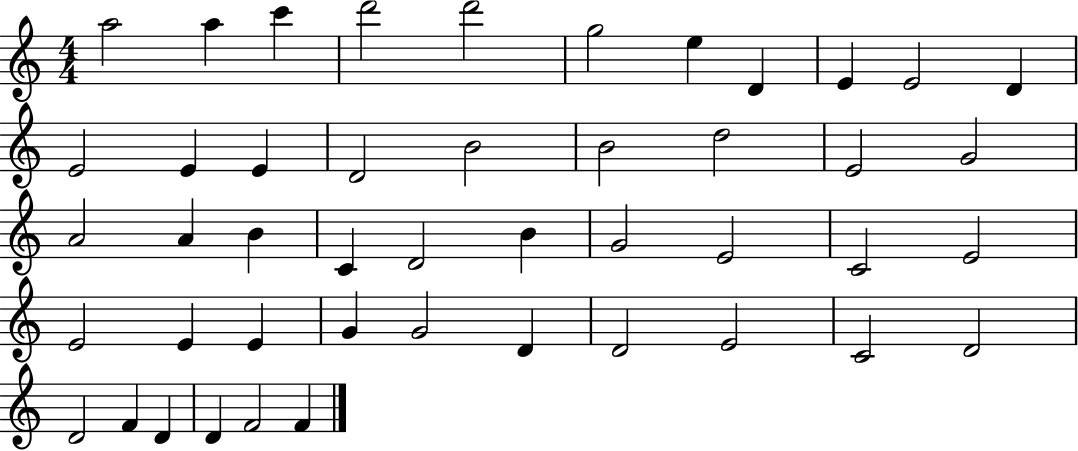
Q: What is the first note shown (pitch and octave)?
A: A5